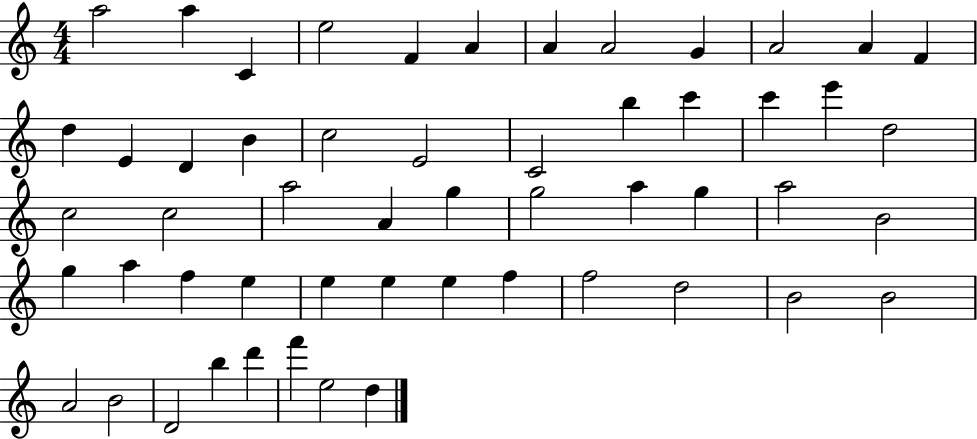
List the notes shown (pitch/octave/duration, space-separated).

A5/h A5/q C4/q E5/h F4/q A4/q A4/q A4/h G4/q A4/h A4/q F4/q D5/q E4/q D4/q B4/q C5/h E4/h C4/h B5/q C6/q C6/q E6/q D5/h C5/h C5/h A5/h A4/q G5/q G5/h A5/q G5/q A5/h B4/h G5/q A5/q F5/q E5/q E5/q E5/q E5/q F5/q F5/h D5/h B4/h B4/h A4/h B4/h D4/h B5/q D6/q F6/q E5/h D5/q